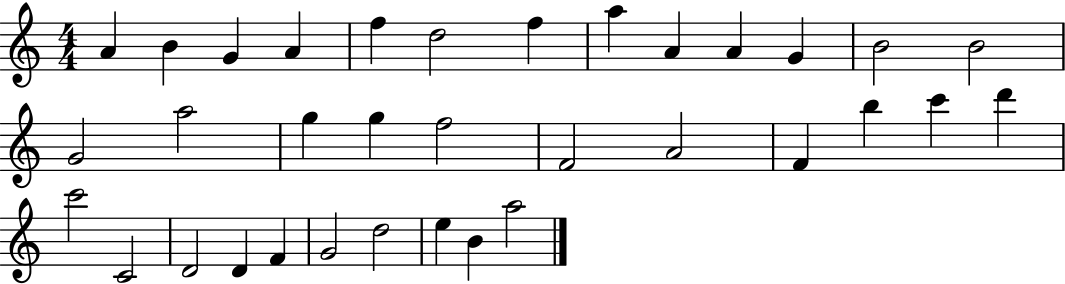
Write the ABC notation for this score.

X:1
T:
M:4/4
L:1/8
K:C
A2 B2 G2 A2 | f2 d4 f2 | a2 A2 A2 G2 | B4 B4 |
G4 a4 | g2 g2 f4 | F4 A4 | F2 b2 c'2 d'2 |
c'4 C4 | D4 D2 F2 | G4 d4 | e2 B2 a4 |]